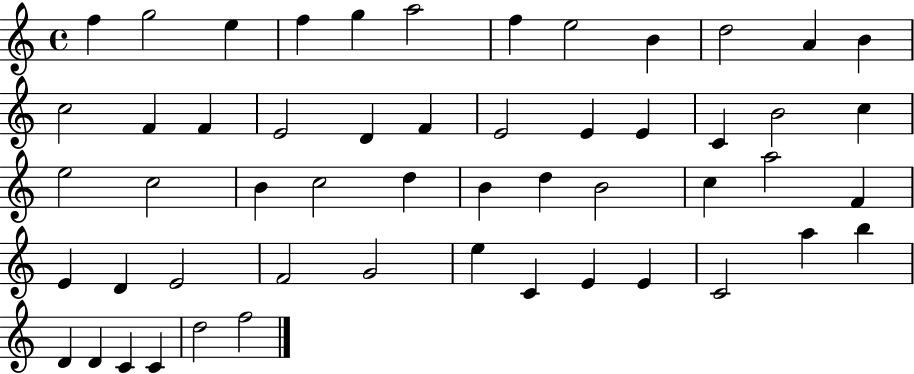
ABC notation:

X:1
T:
M:C
L:1/8
K:C
f2 g4 e2 | f2 g2 a4 | f2 e4 B2 | d4 A2 B2 |
c4 F2 F2 | E4 D2 F2 | E4 E2 E2 | C2 B4 c2 |
e4 c4 | B2 c4 d2 | B2 d2 B4 | c2 a4 F2 |
E2 D2 E4 | F4 G4 | e2 C2 E2 E2 | C4 a2 b2 |
D2 D2 C2 C2 | d4 f4 |]